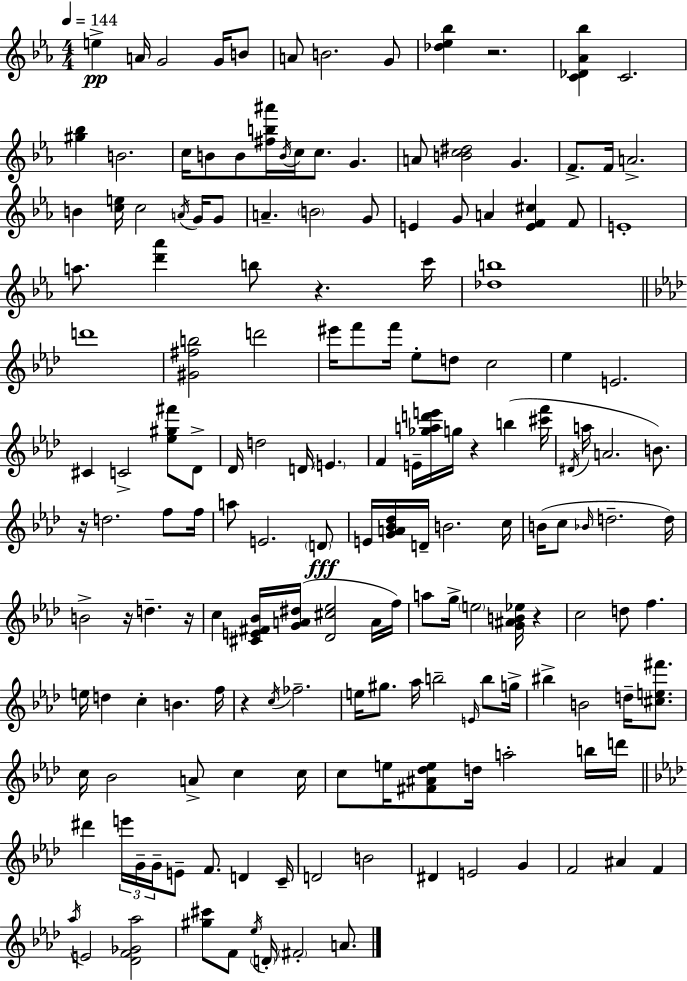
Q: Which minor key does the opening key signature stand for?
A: C minor